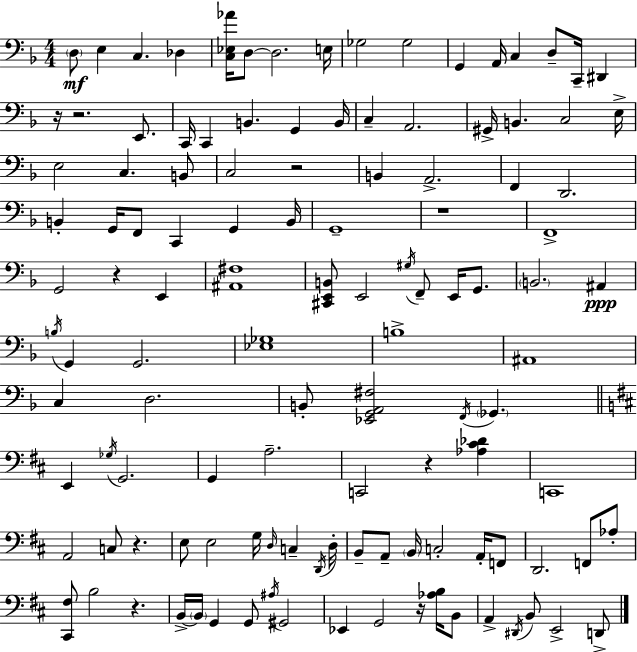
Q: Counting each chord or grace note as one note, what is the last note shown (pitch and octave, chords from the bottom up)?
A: D2